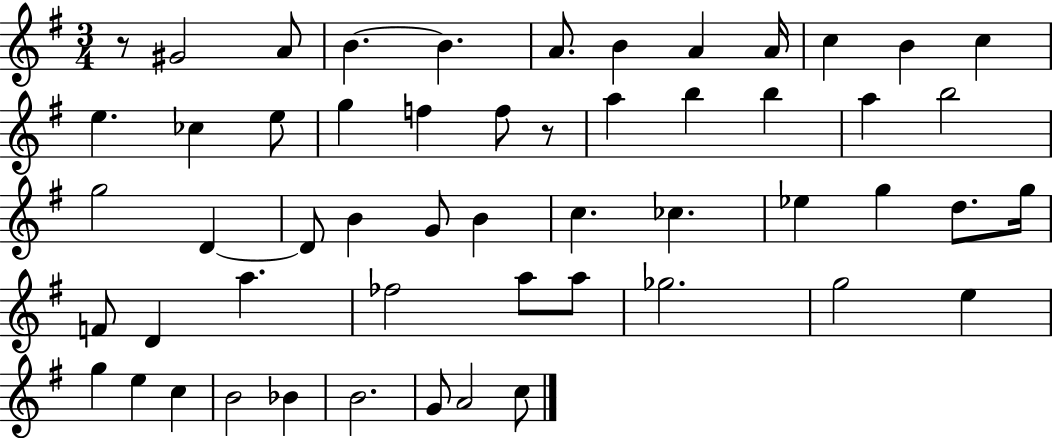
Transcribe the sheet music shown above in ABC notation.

X:1
T:
M:3/4
L:1/8
K:G
z ^G4 A | B3- B3 | A3/2 B2 A2 A/2 | c2 B2 c2 |
e3 _c2 e | g2 =f2 =f z | a2 b2 b2 | a2 b4 |
g4 D2- | D B2 G B2 | c3 _c3 | _e2 g2 d3/2 g/2 |
=F D2 a3 | _f4 a a | _g6 | g4 e2 |
g2 e2 c2 | B4 _B2 | B6 | G A4 c |]